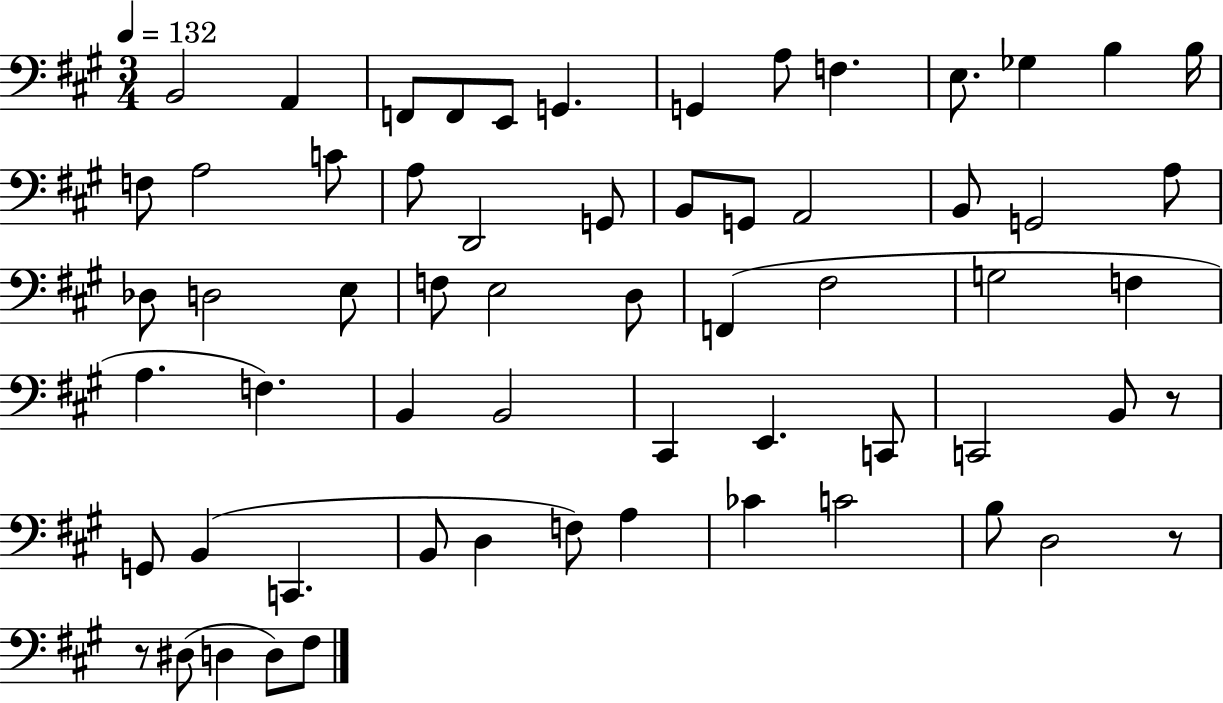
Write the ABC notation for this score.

X:1
T:
M:3/4
L:1/8
Q:1/4=132
K:A clef=bass
B,,4 A,,2 | =F,, =F,, E,, =G,,3 | =G,,2 A, =F,3 | E,3/2 _G,2 B,2 B,/2 |
=F, A,4 =C | A, D,,4 =G,, | B,, =G,, A,,4 | B,, =G,,4 A, |
_D, =D,4 E, | =F, E,4 D, | (=F,,2 ^F,4 | =G,4 =F,2 |
A,3 =F,3) | B,,2 B,,4 | C,,2 E,,3 =C,, | =C,,4 B,, z |
=G,, (B,,2 =C,,3 | B,, D,2 =F,) A,2 | _C2 =C4 | B, D,4 z |
z (^D, =D,2 =D,) F, |]